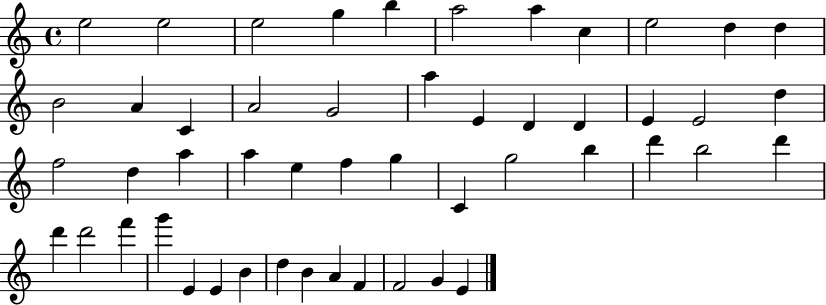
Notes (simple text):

E5/h E5/h E5/h G5/q B5/q A5/h A5/q C5/q E5/h D5/q D5/q B4/h A4/q C4/q A4/h G4/h A5/q E4/q D4/q D4/q E4/q E4/h D5/q F5/h D5/q A5/q A5/q E5/q F5/q G5/q C4/q G5/h B5/q D6/q B5/h D6/q D6/q D6/h F6/q G6/q E4/q E4/q B4/q D5/q B4/q A4/q F4/q F4/h G4/q E4/q